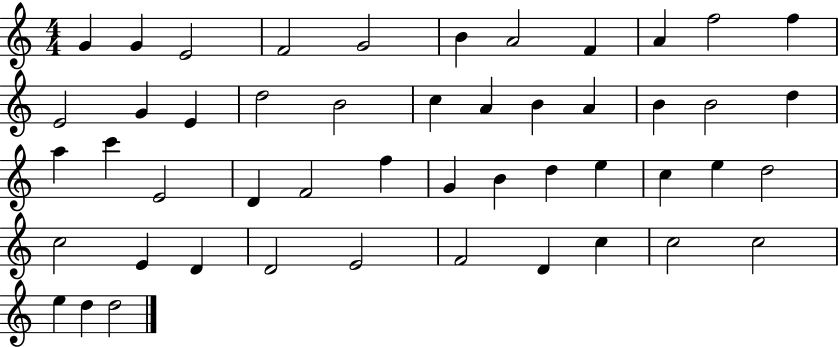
{
  \clef treble
  \numericTimeSignature
  \time 4/4
  \key c \major
  g'4 g'4 e'2 | f'2 g'2 | b'4 a'2 f'4 | a'4 f''2 f''4 | \break e'2 g'4 e'4 | d''2 b'2 | c''4 a'4 b'4 a'4 | b'4 b'2 d''4 | \break a''4 c'''4 e'2 | d'4 f'2 f''4 | g'4 b'4 d''4 e''4 | c''4 e''4 d''2 | \break c''2 e'4 d'4 | d'2 e'2 | f'2 d'4 c''4 | c''2 c''2 | \break e''4 d''4 d''2 | \bar "|."
}